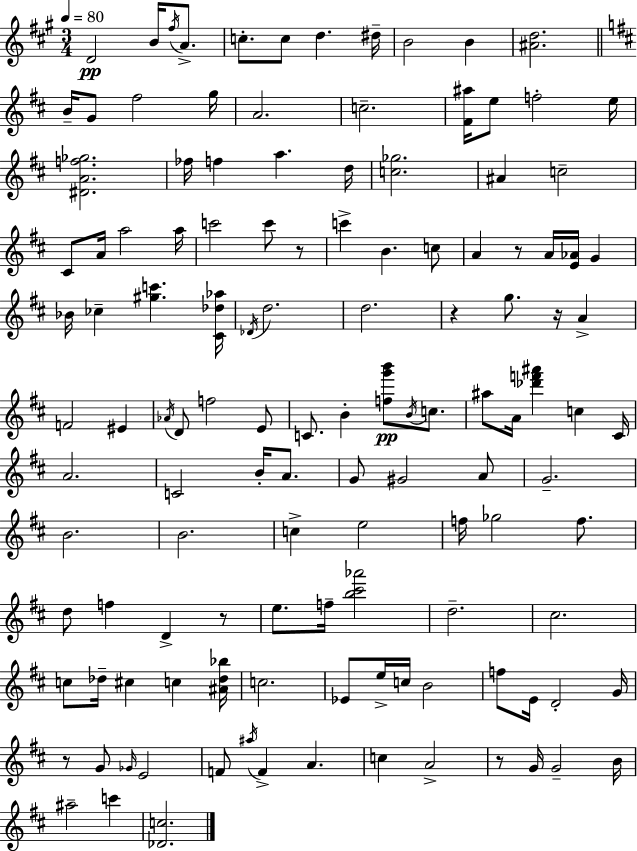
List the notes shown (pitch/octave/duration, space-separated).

D4/h B4/s {F#5/s} A4/e. C5/e. C5/e D5/q. D#5/s B4/h B4/q [A#4,D5]/h. B4/s G4/e F#5/h G5/s A4/h. C5/h. [F#4,A#5]/s E5/e F5/h E5/s [D#4,A4,F5,Gb5]/h. Fb5/s F5/q A5/q. D5/s [C5,Gb5]/h. A#4/q C5/h C#4/e A4/s A5/h A5/s C6/h C6/e R/e C6/q B4/q. C5/e A4/q R/e A4/s [E4,Ab4]/s G4/q Bb4/s Cb5/q [G#5,C6]/q. [C#4,Db5,Ab5]/s {Db4/s} D5/h. D5/h. R/q G5/e. R/s A4/q F4/h E#4/q {Ab4/s} D4/e F5/h E4/e C4/e. B4/q [F5,G6,B6]/e {B4/s} C5/e. A#5/e A4/s [Db6,F6,A#6]/q C5/q C#4/s A4/h. C4/h B4/s A4/e. G4/e G#4/h A4/e G4/h. B4/h. B4/h. C5/q E5/h F5/s Gb5/h F5/e. D5/e F5/q D4/q R/e E5/e. F5/s [B5,C#6,Ab6]/h D5/h. C#5/h. C5/e Db5/s C#5/q C5/q [A#4,Db5,Bb5]/s C5/h. Eb4/e E5/s C5/s B4/h F5/e E4/s D4/h G4/s R/e G4/e {Gb4/s} E4/h F4/e {A#5/s} F4/q A4/q. C5/q A4/h R/e G4/s G4/h B4/s A#5/h C6/q [Db4,C5]/h.